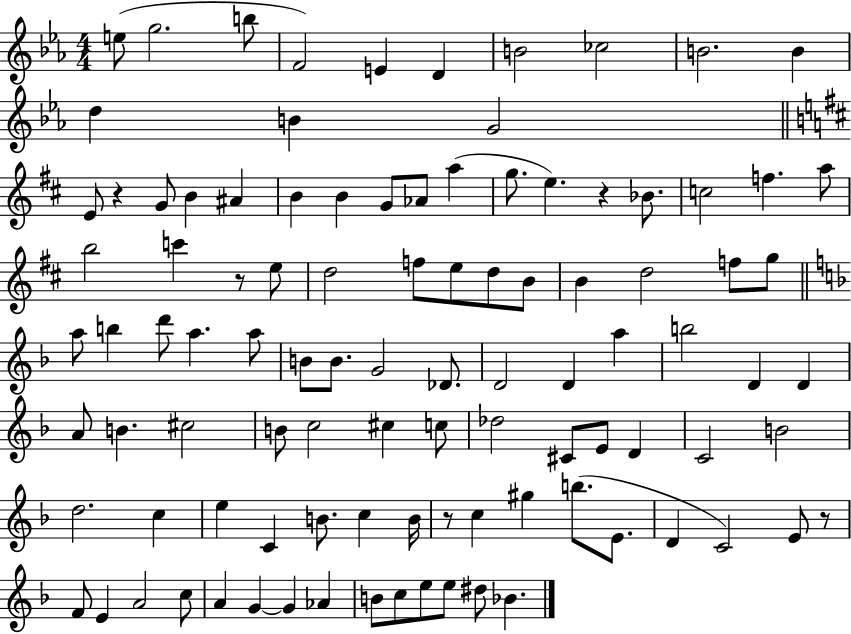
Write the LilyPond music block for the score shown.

{
  \clef treble
  \numericTimeSignature
  \time 4/4
  \key ees \major
  e''8( g''2. b''8 | f'2) e'4 d'4 | b'2 ces''2 | b'2. b'4 | \break d''4 b'4 g'2 | \bar "||" \break \key d \major e'8 r4 g'8 b'4 ais'4 | b'4 b'4 g'8 aes'8 a''4( | g''8. e''4.) r4 bes'8. | c''2 f''4. a''8 | \break b''2 c'''4 r8 e''8 | d''2 f''8 e''8 d''8 b'8 | b'4 d''2 f''8 g''8 | \bar "||" \break \key f \major a''8 b''4 d'''8 a''4. a''8 | b'8 b'8. g'2 des'8. | d'2 d'4 a''4 | b''2 d'4 d'4 | \break a'8 b'4. cis''2 | b'8 c''2 cis''4 c''8 | des''2 cis'8 e'8 d'4 | c'2 b'2 | \break d''2. c''4 | e''4 c'4 b'8. c''4 b'16 | r8 c''4 gis''4 b''8.( e'8. | d'4 c'2) e'8 r8 | \break f'8 e'4 a'2 c''8 | a'4 g'4~ g'4 aes'4 | b'8 c''8 e''8 e''8 dis''8 bes'4. | \bar "|."
}